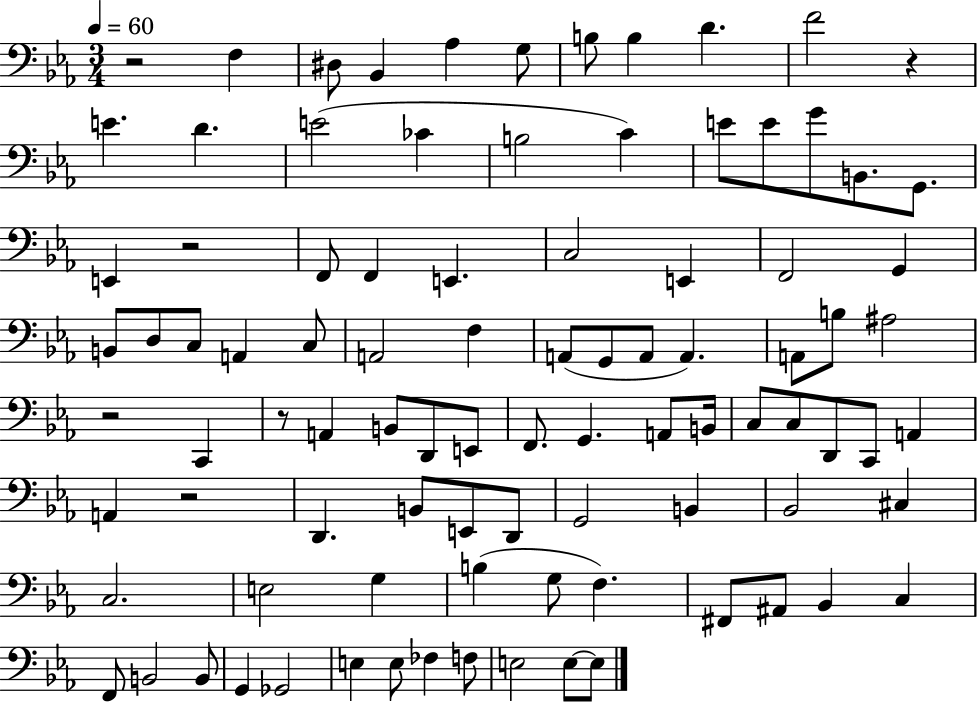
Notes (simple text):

R/h F3/q D#3/e Bb2/q Ab3/q G3/e B3/e B3/q D4/q. F4/h R/q E4/q. D4/q. E4/h Cb4/q B3/h C4/q E4/e E4/e G4/e B2/e. G2/e. E2/q R/h F2/e F2/q E2/q. C3/h E2/q F2/h G2/q B2/e D3/e C3/e A2/q C3/e A2/h F3/q A2/e G2/e A2/e A2/q. A2/e B3/e A#3/h R/h C2/q R/e A2/q B2/e D2/e E2/e F2/e. G2/q. A2/e B2/s C3/e C3/e D2/e C2/e A2/q A2/q R/h D2/q. B2/e E2/e D2/e G2/h B2/q Bb2/h C#3/q C3/h. E3/h G3/q B3/q G3/e F3/q. F#2/e A#2/e Bb2/q C3/q F2/e B2/h B2/e G2/q Gb2/h E3/q E3/e Fb3/q F3/e E3/h E3/e E3/e